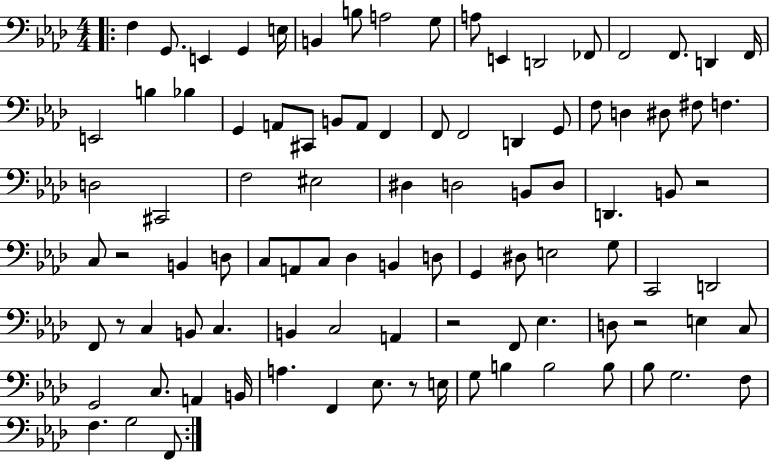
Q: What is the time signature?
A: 4/4